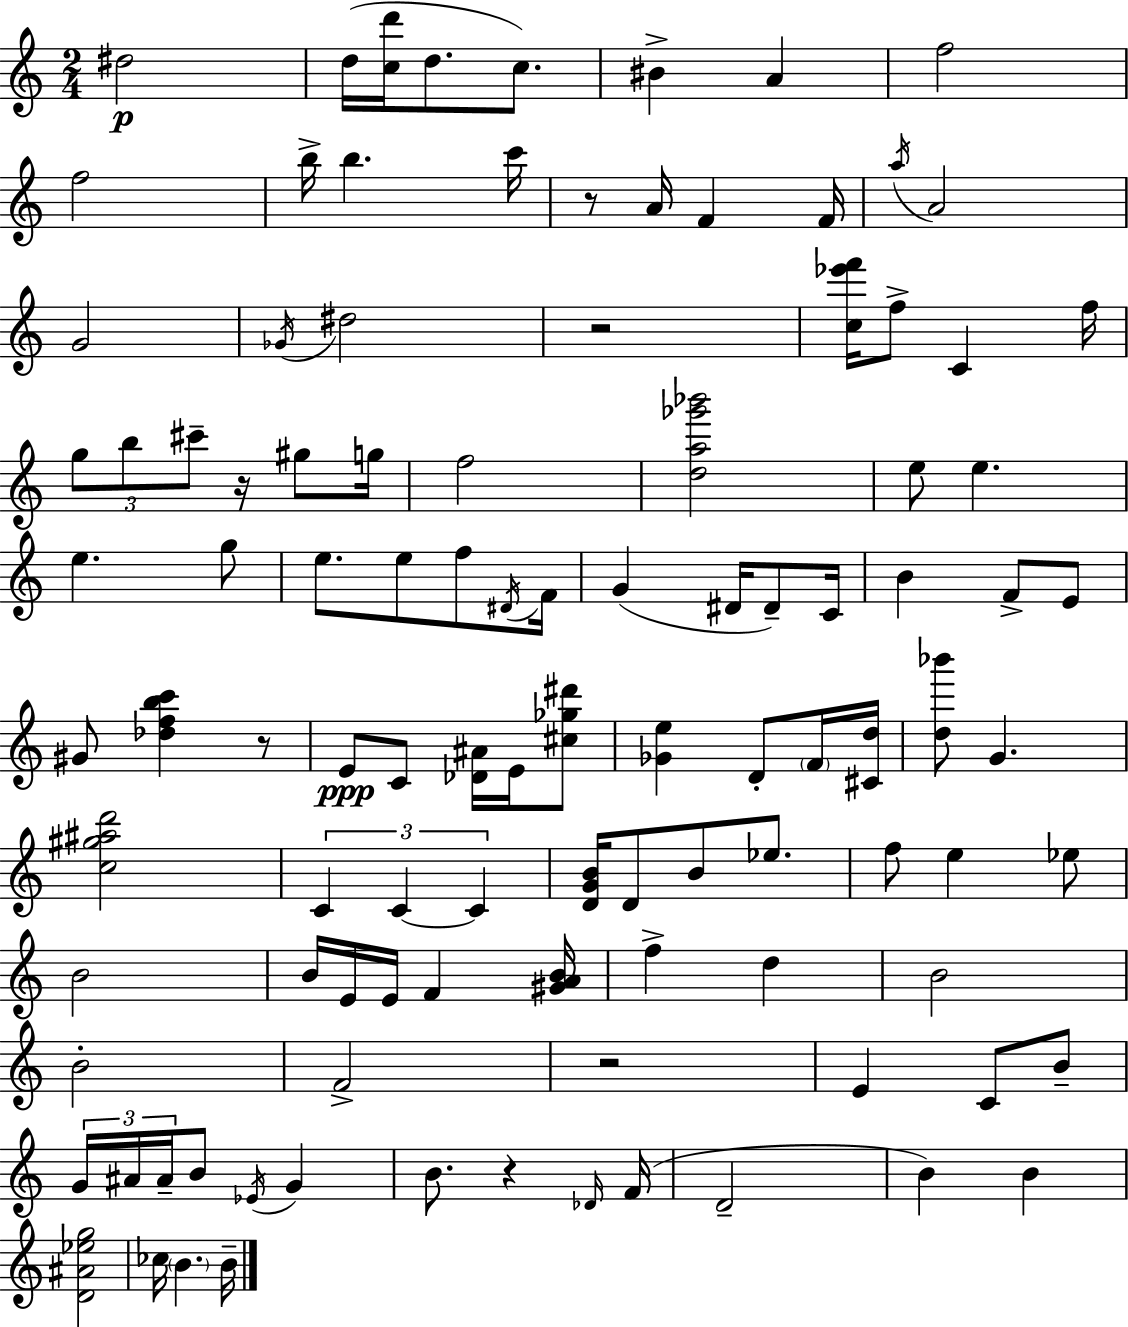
D#5/h D5/s [C5,D6]/s D5/e. C5/e. B#4/q A4/q F5/h F5/h B5/s B5/q. C6/s R/e A4/s F4/q F4/s {A5/s} A4/h G4/h {Gb4/s} D#5/h R/h [C5,Eb6,F6]/s F5/e C4/q F5/s 3(G5/e B5/e C#6/e) R/s G#5/e G5/s F5/h [D5,A5,Gb6,Bb6]/h E5/e E5/q. E5/q. G5/e E5/e. E5/e F5/e {D#4/s} F4/s G4/q D#4/s D#4/e C4/s B4/q F4/e E4/e G#4/e [Db5,F5,B5,C6]/q R/e E4/e C4/e [Db4,A#4]/s E4/s [C#5,Gb5,D#6]/e [Gb4,E5]/q D4/e F4/s [C#4,D5]/s [D5,Bb6]/e G4/q. [C5,G#5,A#5,D6]/h 3(C4/q C4/q C4/q) [D4,G4,B4]/s D4/e B4/e Eb5/e. F5/e E5/q Eb5/e B4/h B4/s E4/s E4/s F4/q [G#4,A4,B4]/s F5/q D5/q B4/h B4/h F4/h R/h E4/q C4/e B4/e 3(G4/s A#4/s A#4/s) B4/e {Eb4/s} G4/q B4/e. R/q {Db4/s} F4/s D4/h B4/q B4/q [D4,A#4,Eb5,G5]/h Cb5/s B4/q. B4/s